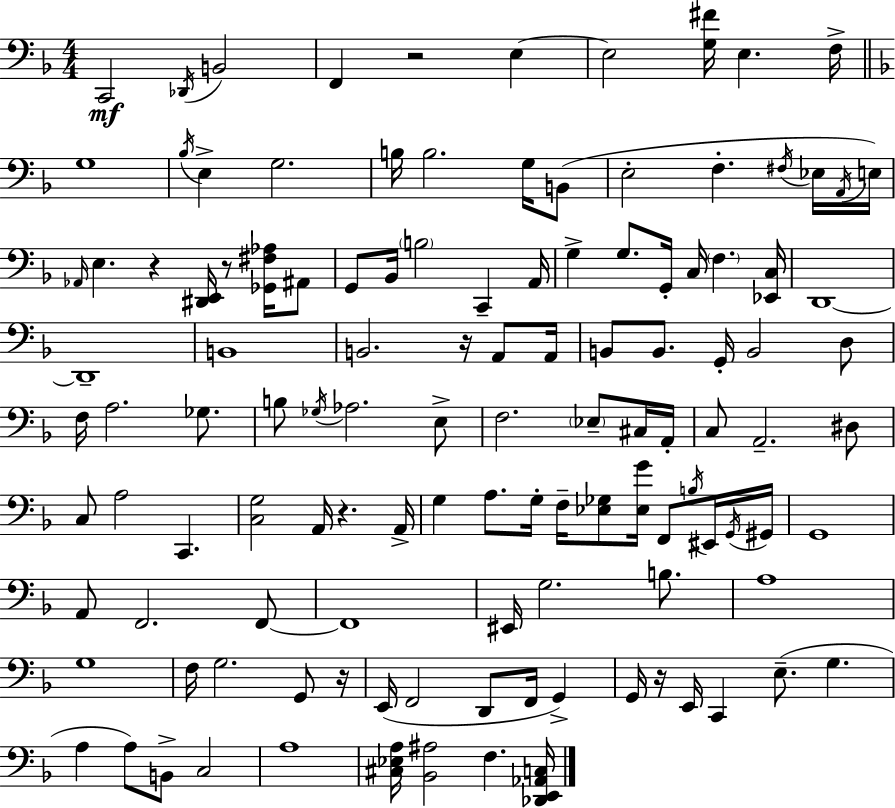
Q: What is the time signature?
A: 4/4